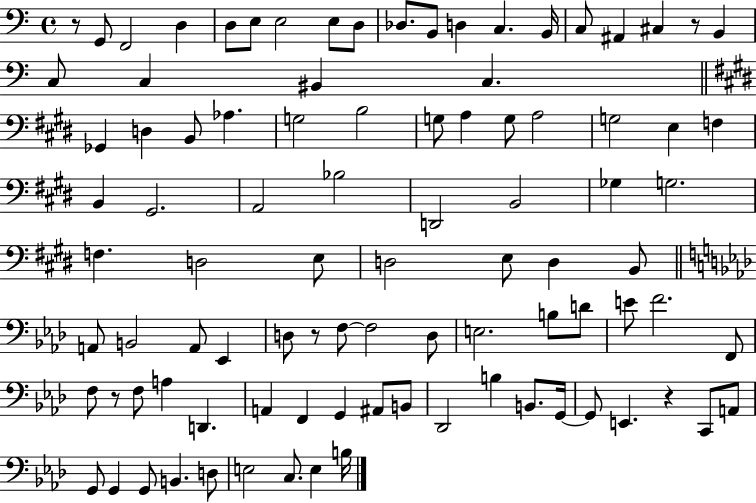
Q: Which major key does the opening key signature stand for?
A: C major